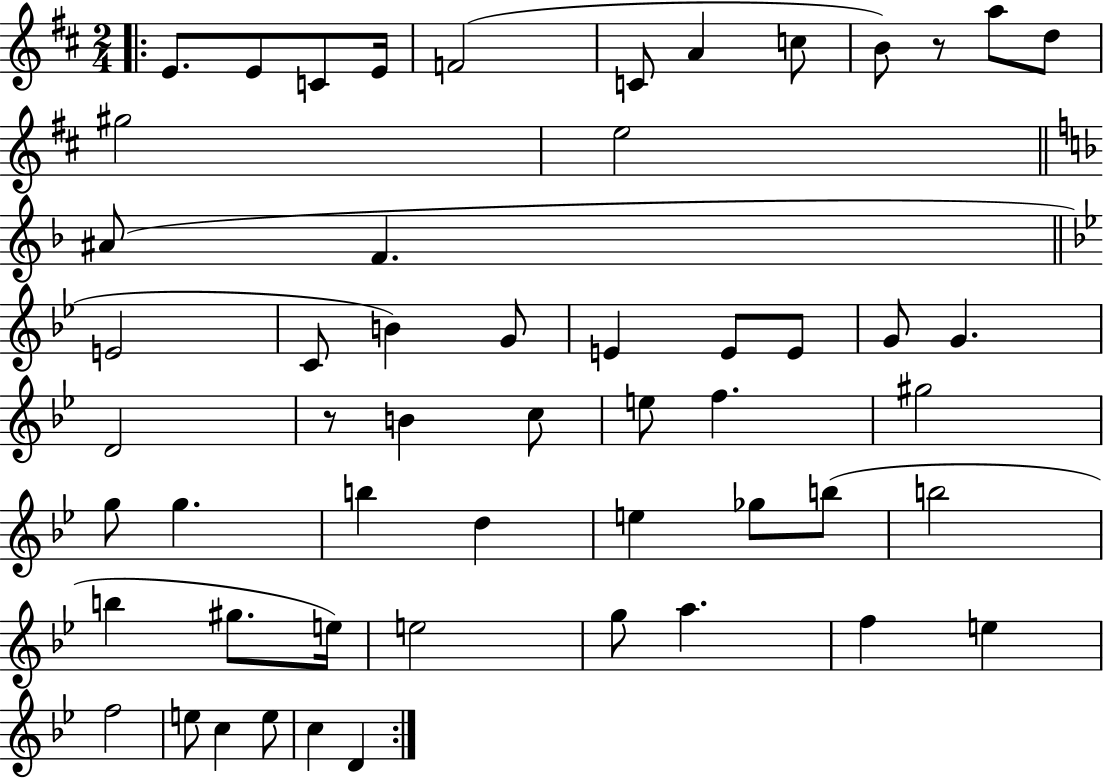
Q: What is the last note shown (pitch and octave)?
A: D4